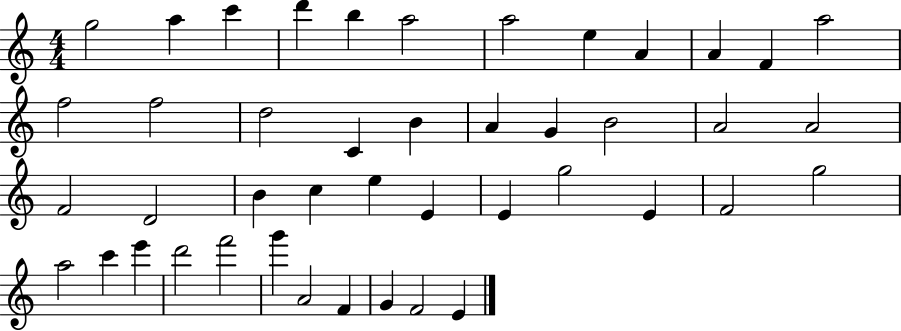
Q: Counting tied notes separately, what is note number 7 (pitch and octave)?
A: A5